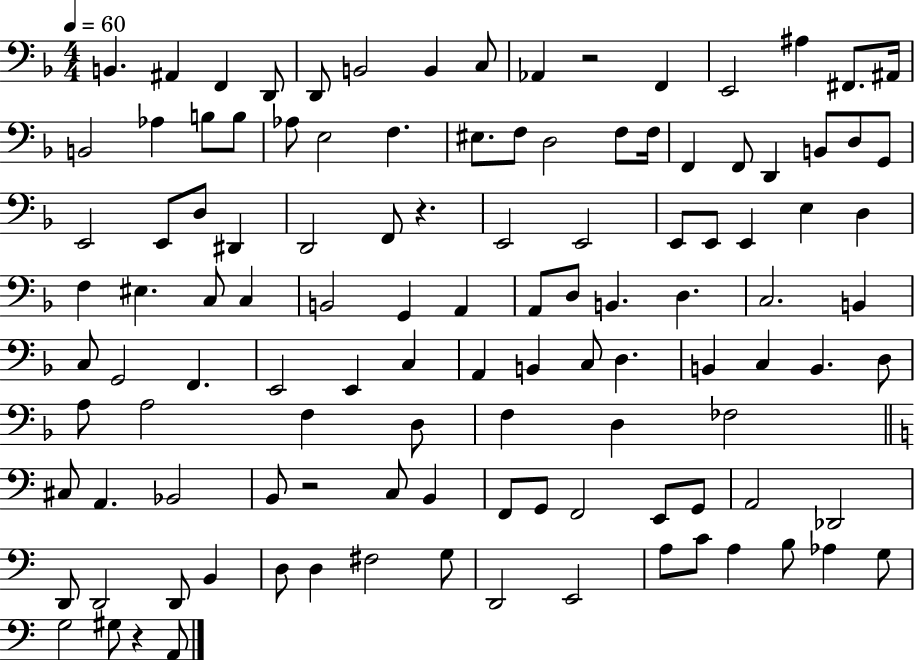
X:1
T:
M:4/4
L:1/8
Q:1/4=60
K:F clef=bass
=B,,3 ^A,,2 F,,2 D,, | D,, =B,,4 =B,,2 C, | _A,,2 z4 F,,2 | E,,4 ^A,2 ^F,,3/2 ^A,,/2 |
=B,,4 _A,2 =B, =B, | _A, E,4 F,3 | ^E,3/2 F, D,4 F, F,/2 | F,,2 F,, D,,2 =B,, D, G,, |
E,,4 E,, D, ^D,,2 | D,,4 F,, z3 | E,,4 E,,4 | E,, E,, E,,2 E,2 D,2 |
F,2 ^E,3 C, C,2 | =B,,4 G,,2 A,,2 | A,, D, =B,,3 D,3 | C,6 =B,,2 |
C, G,,4 F,,3 | E,,4 E,,2 C,2 | A,,2 =B,,2 C, D,3 | =B,,2 C,2 =B,,3 D, |
A, A,4 F,2 D, | F,2 D,2 _F,4 ||
K:Am clef=bass
^C, A,,3 _B,,4 | B,, z4 C, B,,2 | F,, G,, F,,4 E,, G,, | A,,4 _D,,4 |
D,, D,,4 D,, B,,2 | D, D,2 ^F,4 G, | D,,4 E,,4 | A, C A,2 B, _A,2 G, |
G,4 ^G, z2 A,, |]